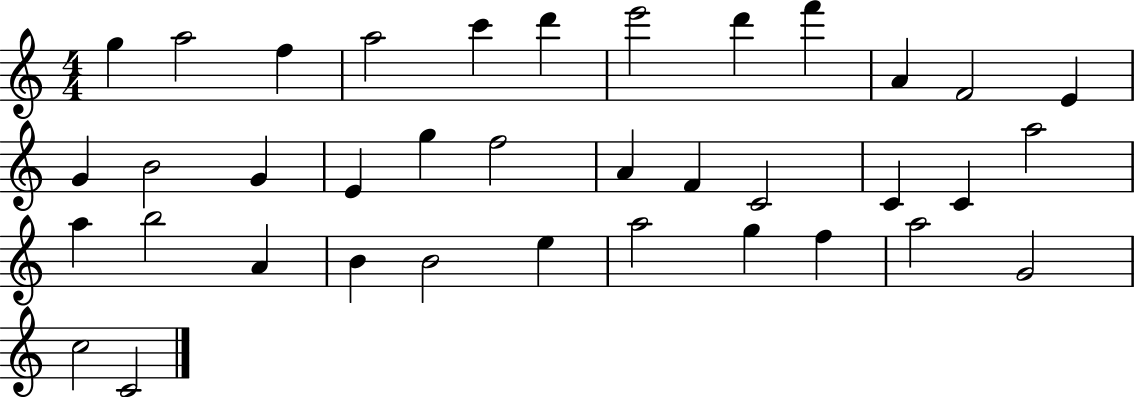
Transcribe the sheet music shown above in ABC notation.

X:1
T:
M:4/4
L:1/8
K:C
g2 a4 f2 | a4 c'2 d'2 | e'4 d'2 f'2 | A2 F4 E2 |
G2 B4 G2 | E2 g2 f4 | A2 F2 C4 | C2 C2 a4 |
a2 b4 A2 | B2 B4 e2 | a4 g2 f2 | a4 G4 |
c4 C4 |]